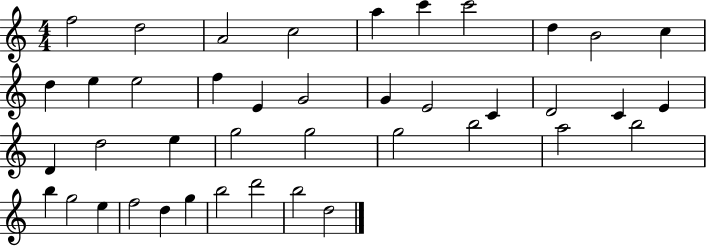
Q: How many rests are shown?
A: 0